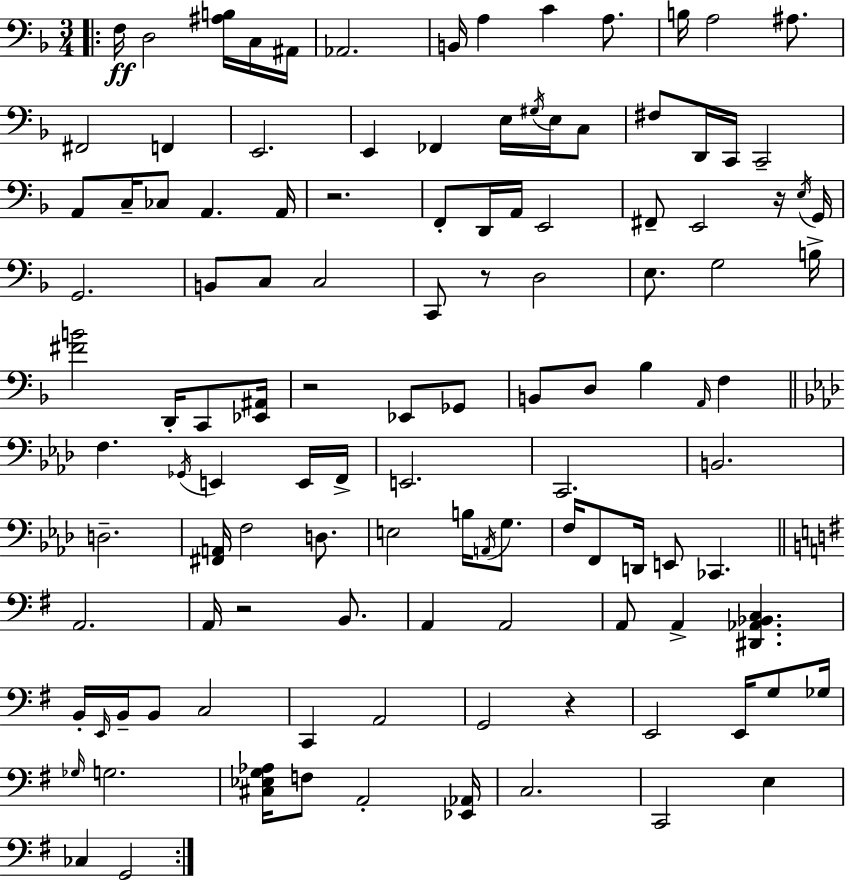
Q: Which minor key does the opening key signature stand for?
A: D minor